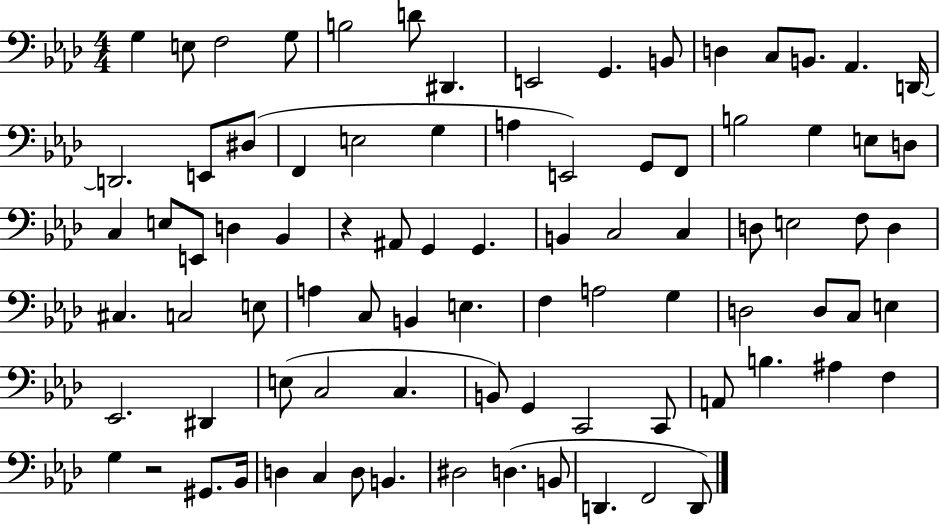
{
  \clef bass
  \numericTimeSignature
  \time 4/4
  \key aes \major
  g4 e8 f2 g8 | b2 d'8 dis,4. | e,2 g,4. b,8 | d4 c8 b,8. aes,4. d,16~ | \break d,2. e,8 dis8( | f,4 e2 g4 | a4 e,2) g,8 f,8 | b2 g4 e8 d8 | \break c4 e8 e,8 d4 bes,4 | r4 ais,8 g,4 g,4. | b,4 c2 c4 | d8 e2 f8 d4 | \break cis4. c2 e8 | a4 c8 b,4 e4. | f4 a2 g4 | d2 d8 c8 e4 | \break ees,2. dis,4 | e8( c2 c4. | b,8) g,4 c,2 c,8 | a,8 b4. ais4 f4 | \break g4 r2 gis,8. bes,16 | d4 c4 d8 b,4. | dis2 d4.( b,8 | d,4. f,2 d,8) | \break \bar "|."
}